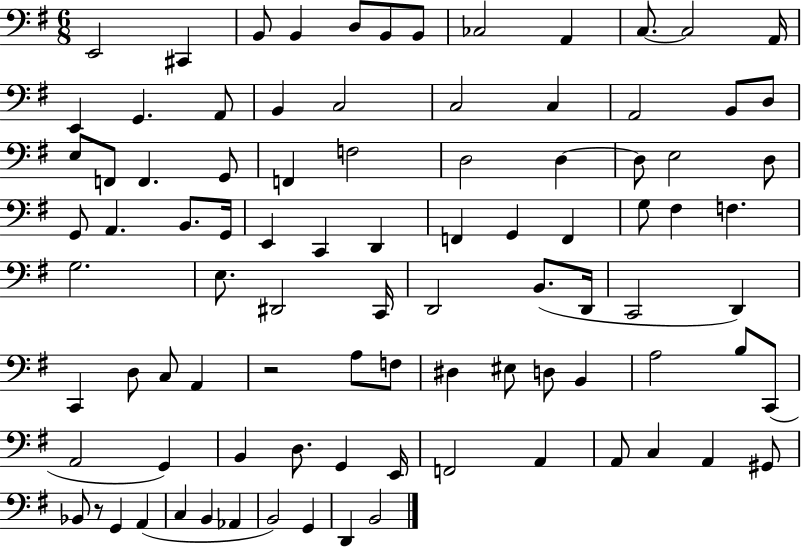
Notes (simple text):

E2/h C#2/q B2/e B2/q D3/e B2/e B2/e Cb3/h A2/q C3/e. C3/h A2/s E2/q G2/q. A2/e B2/q C3/h C3/h C3/q A2/h B2/e D3/e E3/e F2/e F2/q. G2/e F2/q F3/h D3/h D3/q D3/e E3/h D3/e G2/e A2/q. B2/e. G2/s E2/q C2/q D2/q F2/q G2/q F2/q G3/e F#3/q F3/q. G3/h. E3/e. D#2/h C2/s D2/h B2/e. D2/s C2/h D2/q C2/q D3/e C3/e A2/q R/h A3/e F3/e D#3/q E#3/e D3/e B2/q A3/h B3/e C2/e A2/h G2/q B2/q D3/e. G2/q E2/s F2/h A2/q A2/e C3/q A2/q G#2/e Bb2/e R/e G2/q A2/q C3/q B2/q Ab2/q B2/h G2/q D2/q B2/h